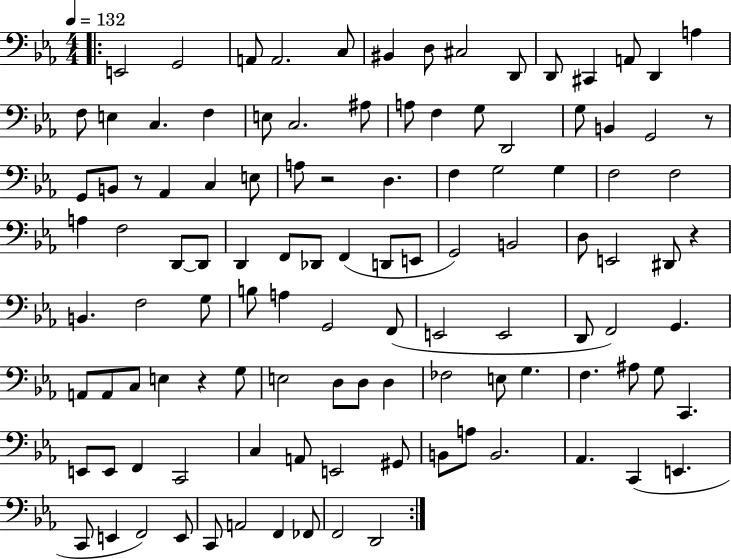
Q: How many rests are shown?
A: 5